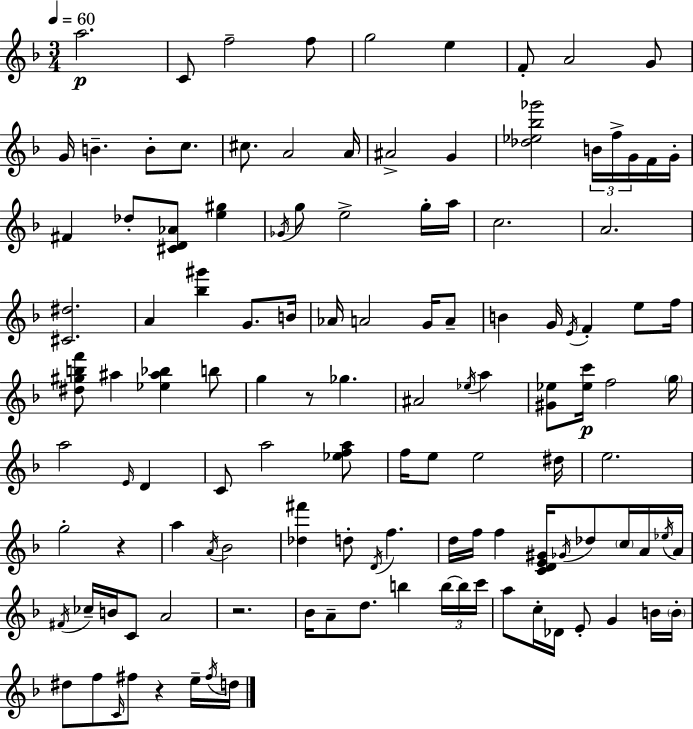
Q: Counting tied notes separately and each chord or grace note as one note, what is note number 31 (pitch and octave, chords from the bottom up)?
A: E5